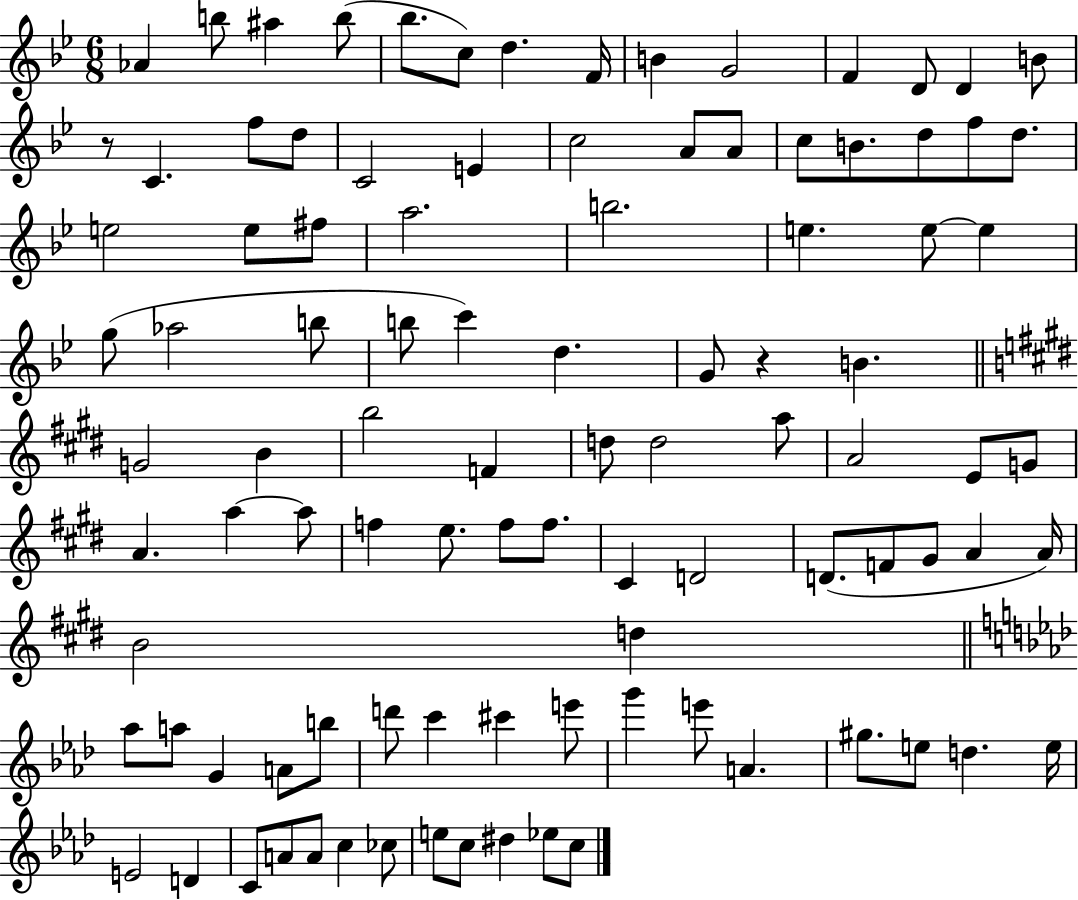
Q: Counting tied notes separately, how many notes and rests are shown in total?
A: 99